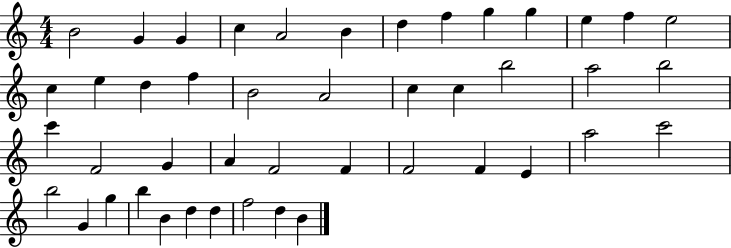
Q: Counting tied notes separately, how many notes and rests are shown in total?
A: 45